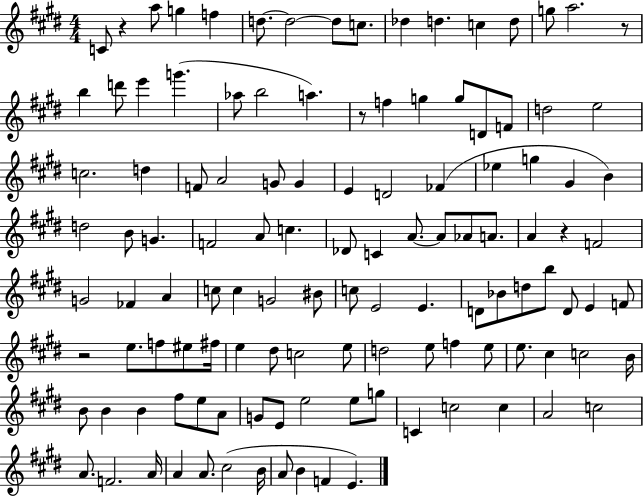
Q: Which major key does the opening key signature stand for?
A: E major